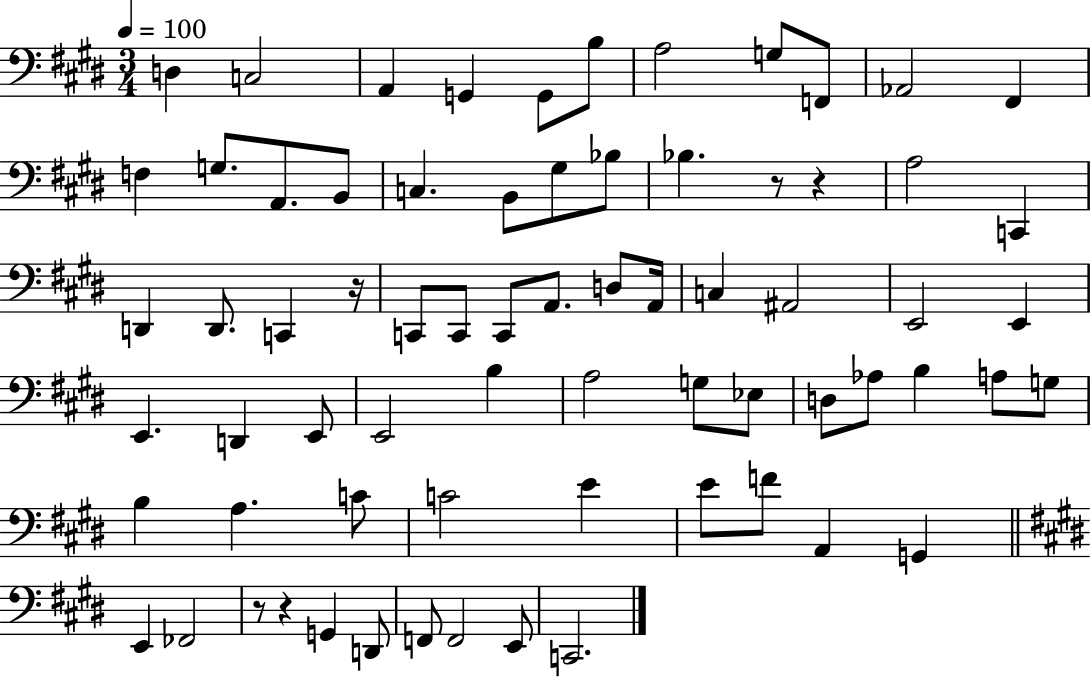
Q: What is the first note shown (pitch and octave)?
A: D3